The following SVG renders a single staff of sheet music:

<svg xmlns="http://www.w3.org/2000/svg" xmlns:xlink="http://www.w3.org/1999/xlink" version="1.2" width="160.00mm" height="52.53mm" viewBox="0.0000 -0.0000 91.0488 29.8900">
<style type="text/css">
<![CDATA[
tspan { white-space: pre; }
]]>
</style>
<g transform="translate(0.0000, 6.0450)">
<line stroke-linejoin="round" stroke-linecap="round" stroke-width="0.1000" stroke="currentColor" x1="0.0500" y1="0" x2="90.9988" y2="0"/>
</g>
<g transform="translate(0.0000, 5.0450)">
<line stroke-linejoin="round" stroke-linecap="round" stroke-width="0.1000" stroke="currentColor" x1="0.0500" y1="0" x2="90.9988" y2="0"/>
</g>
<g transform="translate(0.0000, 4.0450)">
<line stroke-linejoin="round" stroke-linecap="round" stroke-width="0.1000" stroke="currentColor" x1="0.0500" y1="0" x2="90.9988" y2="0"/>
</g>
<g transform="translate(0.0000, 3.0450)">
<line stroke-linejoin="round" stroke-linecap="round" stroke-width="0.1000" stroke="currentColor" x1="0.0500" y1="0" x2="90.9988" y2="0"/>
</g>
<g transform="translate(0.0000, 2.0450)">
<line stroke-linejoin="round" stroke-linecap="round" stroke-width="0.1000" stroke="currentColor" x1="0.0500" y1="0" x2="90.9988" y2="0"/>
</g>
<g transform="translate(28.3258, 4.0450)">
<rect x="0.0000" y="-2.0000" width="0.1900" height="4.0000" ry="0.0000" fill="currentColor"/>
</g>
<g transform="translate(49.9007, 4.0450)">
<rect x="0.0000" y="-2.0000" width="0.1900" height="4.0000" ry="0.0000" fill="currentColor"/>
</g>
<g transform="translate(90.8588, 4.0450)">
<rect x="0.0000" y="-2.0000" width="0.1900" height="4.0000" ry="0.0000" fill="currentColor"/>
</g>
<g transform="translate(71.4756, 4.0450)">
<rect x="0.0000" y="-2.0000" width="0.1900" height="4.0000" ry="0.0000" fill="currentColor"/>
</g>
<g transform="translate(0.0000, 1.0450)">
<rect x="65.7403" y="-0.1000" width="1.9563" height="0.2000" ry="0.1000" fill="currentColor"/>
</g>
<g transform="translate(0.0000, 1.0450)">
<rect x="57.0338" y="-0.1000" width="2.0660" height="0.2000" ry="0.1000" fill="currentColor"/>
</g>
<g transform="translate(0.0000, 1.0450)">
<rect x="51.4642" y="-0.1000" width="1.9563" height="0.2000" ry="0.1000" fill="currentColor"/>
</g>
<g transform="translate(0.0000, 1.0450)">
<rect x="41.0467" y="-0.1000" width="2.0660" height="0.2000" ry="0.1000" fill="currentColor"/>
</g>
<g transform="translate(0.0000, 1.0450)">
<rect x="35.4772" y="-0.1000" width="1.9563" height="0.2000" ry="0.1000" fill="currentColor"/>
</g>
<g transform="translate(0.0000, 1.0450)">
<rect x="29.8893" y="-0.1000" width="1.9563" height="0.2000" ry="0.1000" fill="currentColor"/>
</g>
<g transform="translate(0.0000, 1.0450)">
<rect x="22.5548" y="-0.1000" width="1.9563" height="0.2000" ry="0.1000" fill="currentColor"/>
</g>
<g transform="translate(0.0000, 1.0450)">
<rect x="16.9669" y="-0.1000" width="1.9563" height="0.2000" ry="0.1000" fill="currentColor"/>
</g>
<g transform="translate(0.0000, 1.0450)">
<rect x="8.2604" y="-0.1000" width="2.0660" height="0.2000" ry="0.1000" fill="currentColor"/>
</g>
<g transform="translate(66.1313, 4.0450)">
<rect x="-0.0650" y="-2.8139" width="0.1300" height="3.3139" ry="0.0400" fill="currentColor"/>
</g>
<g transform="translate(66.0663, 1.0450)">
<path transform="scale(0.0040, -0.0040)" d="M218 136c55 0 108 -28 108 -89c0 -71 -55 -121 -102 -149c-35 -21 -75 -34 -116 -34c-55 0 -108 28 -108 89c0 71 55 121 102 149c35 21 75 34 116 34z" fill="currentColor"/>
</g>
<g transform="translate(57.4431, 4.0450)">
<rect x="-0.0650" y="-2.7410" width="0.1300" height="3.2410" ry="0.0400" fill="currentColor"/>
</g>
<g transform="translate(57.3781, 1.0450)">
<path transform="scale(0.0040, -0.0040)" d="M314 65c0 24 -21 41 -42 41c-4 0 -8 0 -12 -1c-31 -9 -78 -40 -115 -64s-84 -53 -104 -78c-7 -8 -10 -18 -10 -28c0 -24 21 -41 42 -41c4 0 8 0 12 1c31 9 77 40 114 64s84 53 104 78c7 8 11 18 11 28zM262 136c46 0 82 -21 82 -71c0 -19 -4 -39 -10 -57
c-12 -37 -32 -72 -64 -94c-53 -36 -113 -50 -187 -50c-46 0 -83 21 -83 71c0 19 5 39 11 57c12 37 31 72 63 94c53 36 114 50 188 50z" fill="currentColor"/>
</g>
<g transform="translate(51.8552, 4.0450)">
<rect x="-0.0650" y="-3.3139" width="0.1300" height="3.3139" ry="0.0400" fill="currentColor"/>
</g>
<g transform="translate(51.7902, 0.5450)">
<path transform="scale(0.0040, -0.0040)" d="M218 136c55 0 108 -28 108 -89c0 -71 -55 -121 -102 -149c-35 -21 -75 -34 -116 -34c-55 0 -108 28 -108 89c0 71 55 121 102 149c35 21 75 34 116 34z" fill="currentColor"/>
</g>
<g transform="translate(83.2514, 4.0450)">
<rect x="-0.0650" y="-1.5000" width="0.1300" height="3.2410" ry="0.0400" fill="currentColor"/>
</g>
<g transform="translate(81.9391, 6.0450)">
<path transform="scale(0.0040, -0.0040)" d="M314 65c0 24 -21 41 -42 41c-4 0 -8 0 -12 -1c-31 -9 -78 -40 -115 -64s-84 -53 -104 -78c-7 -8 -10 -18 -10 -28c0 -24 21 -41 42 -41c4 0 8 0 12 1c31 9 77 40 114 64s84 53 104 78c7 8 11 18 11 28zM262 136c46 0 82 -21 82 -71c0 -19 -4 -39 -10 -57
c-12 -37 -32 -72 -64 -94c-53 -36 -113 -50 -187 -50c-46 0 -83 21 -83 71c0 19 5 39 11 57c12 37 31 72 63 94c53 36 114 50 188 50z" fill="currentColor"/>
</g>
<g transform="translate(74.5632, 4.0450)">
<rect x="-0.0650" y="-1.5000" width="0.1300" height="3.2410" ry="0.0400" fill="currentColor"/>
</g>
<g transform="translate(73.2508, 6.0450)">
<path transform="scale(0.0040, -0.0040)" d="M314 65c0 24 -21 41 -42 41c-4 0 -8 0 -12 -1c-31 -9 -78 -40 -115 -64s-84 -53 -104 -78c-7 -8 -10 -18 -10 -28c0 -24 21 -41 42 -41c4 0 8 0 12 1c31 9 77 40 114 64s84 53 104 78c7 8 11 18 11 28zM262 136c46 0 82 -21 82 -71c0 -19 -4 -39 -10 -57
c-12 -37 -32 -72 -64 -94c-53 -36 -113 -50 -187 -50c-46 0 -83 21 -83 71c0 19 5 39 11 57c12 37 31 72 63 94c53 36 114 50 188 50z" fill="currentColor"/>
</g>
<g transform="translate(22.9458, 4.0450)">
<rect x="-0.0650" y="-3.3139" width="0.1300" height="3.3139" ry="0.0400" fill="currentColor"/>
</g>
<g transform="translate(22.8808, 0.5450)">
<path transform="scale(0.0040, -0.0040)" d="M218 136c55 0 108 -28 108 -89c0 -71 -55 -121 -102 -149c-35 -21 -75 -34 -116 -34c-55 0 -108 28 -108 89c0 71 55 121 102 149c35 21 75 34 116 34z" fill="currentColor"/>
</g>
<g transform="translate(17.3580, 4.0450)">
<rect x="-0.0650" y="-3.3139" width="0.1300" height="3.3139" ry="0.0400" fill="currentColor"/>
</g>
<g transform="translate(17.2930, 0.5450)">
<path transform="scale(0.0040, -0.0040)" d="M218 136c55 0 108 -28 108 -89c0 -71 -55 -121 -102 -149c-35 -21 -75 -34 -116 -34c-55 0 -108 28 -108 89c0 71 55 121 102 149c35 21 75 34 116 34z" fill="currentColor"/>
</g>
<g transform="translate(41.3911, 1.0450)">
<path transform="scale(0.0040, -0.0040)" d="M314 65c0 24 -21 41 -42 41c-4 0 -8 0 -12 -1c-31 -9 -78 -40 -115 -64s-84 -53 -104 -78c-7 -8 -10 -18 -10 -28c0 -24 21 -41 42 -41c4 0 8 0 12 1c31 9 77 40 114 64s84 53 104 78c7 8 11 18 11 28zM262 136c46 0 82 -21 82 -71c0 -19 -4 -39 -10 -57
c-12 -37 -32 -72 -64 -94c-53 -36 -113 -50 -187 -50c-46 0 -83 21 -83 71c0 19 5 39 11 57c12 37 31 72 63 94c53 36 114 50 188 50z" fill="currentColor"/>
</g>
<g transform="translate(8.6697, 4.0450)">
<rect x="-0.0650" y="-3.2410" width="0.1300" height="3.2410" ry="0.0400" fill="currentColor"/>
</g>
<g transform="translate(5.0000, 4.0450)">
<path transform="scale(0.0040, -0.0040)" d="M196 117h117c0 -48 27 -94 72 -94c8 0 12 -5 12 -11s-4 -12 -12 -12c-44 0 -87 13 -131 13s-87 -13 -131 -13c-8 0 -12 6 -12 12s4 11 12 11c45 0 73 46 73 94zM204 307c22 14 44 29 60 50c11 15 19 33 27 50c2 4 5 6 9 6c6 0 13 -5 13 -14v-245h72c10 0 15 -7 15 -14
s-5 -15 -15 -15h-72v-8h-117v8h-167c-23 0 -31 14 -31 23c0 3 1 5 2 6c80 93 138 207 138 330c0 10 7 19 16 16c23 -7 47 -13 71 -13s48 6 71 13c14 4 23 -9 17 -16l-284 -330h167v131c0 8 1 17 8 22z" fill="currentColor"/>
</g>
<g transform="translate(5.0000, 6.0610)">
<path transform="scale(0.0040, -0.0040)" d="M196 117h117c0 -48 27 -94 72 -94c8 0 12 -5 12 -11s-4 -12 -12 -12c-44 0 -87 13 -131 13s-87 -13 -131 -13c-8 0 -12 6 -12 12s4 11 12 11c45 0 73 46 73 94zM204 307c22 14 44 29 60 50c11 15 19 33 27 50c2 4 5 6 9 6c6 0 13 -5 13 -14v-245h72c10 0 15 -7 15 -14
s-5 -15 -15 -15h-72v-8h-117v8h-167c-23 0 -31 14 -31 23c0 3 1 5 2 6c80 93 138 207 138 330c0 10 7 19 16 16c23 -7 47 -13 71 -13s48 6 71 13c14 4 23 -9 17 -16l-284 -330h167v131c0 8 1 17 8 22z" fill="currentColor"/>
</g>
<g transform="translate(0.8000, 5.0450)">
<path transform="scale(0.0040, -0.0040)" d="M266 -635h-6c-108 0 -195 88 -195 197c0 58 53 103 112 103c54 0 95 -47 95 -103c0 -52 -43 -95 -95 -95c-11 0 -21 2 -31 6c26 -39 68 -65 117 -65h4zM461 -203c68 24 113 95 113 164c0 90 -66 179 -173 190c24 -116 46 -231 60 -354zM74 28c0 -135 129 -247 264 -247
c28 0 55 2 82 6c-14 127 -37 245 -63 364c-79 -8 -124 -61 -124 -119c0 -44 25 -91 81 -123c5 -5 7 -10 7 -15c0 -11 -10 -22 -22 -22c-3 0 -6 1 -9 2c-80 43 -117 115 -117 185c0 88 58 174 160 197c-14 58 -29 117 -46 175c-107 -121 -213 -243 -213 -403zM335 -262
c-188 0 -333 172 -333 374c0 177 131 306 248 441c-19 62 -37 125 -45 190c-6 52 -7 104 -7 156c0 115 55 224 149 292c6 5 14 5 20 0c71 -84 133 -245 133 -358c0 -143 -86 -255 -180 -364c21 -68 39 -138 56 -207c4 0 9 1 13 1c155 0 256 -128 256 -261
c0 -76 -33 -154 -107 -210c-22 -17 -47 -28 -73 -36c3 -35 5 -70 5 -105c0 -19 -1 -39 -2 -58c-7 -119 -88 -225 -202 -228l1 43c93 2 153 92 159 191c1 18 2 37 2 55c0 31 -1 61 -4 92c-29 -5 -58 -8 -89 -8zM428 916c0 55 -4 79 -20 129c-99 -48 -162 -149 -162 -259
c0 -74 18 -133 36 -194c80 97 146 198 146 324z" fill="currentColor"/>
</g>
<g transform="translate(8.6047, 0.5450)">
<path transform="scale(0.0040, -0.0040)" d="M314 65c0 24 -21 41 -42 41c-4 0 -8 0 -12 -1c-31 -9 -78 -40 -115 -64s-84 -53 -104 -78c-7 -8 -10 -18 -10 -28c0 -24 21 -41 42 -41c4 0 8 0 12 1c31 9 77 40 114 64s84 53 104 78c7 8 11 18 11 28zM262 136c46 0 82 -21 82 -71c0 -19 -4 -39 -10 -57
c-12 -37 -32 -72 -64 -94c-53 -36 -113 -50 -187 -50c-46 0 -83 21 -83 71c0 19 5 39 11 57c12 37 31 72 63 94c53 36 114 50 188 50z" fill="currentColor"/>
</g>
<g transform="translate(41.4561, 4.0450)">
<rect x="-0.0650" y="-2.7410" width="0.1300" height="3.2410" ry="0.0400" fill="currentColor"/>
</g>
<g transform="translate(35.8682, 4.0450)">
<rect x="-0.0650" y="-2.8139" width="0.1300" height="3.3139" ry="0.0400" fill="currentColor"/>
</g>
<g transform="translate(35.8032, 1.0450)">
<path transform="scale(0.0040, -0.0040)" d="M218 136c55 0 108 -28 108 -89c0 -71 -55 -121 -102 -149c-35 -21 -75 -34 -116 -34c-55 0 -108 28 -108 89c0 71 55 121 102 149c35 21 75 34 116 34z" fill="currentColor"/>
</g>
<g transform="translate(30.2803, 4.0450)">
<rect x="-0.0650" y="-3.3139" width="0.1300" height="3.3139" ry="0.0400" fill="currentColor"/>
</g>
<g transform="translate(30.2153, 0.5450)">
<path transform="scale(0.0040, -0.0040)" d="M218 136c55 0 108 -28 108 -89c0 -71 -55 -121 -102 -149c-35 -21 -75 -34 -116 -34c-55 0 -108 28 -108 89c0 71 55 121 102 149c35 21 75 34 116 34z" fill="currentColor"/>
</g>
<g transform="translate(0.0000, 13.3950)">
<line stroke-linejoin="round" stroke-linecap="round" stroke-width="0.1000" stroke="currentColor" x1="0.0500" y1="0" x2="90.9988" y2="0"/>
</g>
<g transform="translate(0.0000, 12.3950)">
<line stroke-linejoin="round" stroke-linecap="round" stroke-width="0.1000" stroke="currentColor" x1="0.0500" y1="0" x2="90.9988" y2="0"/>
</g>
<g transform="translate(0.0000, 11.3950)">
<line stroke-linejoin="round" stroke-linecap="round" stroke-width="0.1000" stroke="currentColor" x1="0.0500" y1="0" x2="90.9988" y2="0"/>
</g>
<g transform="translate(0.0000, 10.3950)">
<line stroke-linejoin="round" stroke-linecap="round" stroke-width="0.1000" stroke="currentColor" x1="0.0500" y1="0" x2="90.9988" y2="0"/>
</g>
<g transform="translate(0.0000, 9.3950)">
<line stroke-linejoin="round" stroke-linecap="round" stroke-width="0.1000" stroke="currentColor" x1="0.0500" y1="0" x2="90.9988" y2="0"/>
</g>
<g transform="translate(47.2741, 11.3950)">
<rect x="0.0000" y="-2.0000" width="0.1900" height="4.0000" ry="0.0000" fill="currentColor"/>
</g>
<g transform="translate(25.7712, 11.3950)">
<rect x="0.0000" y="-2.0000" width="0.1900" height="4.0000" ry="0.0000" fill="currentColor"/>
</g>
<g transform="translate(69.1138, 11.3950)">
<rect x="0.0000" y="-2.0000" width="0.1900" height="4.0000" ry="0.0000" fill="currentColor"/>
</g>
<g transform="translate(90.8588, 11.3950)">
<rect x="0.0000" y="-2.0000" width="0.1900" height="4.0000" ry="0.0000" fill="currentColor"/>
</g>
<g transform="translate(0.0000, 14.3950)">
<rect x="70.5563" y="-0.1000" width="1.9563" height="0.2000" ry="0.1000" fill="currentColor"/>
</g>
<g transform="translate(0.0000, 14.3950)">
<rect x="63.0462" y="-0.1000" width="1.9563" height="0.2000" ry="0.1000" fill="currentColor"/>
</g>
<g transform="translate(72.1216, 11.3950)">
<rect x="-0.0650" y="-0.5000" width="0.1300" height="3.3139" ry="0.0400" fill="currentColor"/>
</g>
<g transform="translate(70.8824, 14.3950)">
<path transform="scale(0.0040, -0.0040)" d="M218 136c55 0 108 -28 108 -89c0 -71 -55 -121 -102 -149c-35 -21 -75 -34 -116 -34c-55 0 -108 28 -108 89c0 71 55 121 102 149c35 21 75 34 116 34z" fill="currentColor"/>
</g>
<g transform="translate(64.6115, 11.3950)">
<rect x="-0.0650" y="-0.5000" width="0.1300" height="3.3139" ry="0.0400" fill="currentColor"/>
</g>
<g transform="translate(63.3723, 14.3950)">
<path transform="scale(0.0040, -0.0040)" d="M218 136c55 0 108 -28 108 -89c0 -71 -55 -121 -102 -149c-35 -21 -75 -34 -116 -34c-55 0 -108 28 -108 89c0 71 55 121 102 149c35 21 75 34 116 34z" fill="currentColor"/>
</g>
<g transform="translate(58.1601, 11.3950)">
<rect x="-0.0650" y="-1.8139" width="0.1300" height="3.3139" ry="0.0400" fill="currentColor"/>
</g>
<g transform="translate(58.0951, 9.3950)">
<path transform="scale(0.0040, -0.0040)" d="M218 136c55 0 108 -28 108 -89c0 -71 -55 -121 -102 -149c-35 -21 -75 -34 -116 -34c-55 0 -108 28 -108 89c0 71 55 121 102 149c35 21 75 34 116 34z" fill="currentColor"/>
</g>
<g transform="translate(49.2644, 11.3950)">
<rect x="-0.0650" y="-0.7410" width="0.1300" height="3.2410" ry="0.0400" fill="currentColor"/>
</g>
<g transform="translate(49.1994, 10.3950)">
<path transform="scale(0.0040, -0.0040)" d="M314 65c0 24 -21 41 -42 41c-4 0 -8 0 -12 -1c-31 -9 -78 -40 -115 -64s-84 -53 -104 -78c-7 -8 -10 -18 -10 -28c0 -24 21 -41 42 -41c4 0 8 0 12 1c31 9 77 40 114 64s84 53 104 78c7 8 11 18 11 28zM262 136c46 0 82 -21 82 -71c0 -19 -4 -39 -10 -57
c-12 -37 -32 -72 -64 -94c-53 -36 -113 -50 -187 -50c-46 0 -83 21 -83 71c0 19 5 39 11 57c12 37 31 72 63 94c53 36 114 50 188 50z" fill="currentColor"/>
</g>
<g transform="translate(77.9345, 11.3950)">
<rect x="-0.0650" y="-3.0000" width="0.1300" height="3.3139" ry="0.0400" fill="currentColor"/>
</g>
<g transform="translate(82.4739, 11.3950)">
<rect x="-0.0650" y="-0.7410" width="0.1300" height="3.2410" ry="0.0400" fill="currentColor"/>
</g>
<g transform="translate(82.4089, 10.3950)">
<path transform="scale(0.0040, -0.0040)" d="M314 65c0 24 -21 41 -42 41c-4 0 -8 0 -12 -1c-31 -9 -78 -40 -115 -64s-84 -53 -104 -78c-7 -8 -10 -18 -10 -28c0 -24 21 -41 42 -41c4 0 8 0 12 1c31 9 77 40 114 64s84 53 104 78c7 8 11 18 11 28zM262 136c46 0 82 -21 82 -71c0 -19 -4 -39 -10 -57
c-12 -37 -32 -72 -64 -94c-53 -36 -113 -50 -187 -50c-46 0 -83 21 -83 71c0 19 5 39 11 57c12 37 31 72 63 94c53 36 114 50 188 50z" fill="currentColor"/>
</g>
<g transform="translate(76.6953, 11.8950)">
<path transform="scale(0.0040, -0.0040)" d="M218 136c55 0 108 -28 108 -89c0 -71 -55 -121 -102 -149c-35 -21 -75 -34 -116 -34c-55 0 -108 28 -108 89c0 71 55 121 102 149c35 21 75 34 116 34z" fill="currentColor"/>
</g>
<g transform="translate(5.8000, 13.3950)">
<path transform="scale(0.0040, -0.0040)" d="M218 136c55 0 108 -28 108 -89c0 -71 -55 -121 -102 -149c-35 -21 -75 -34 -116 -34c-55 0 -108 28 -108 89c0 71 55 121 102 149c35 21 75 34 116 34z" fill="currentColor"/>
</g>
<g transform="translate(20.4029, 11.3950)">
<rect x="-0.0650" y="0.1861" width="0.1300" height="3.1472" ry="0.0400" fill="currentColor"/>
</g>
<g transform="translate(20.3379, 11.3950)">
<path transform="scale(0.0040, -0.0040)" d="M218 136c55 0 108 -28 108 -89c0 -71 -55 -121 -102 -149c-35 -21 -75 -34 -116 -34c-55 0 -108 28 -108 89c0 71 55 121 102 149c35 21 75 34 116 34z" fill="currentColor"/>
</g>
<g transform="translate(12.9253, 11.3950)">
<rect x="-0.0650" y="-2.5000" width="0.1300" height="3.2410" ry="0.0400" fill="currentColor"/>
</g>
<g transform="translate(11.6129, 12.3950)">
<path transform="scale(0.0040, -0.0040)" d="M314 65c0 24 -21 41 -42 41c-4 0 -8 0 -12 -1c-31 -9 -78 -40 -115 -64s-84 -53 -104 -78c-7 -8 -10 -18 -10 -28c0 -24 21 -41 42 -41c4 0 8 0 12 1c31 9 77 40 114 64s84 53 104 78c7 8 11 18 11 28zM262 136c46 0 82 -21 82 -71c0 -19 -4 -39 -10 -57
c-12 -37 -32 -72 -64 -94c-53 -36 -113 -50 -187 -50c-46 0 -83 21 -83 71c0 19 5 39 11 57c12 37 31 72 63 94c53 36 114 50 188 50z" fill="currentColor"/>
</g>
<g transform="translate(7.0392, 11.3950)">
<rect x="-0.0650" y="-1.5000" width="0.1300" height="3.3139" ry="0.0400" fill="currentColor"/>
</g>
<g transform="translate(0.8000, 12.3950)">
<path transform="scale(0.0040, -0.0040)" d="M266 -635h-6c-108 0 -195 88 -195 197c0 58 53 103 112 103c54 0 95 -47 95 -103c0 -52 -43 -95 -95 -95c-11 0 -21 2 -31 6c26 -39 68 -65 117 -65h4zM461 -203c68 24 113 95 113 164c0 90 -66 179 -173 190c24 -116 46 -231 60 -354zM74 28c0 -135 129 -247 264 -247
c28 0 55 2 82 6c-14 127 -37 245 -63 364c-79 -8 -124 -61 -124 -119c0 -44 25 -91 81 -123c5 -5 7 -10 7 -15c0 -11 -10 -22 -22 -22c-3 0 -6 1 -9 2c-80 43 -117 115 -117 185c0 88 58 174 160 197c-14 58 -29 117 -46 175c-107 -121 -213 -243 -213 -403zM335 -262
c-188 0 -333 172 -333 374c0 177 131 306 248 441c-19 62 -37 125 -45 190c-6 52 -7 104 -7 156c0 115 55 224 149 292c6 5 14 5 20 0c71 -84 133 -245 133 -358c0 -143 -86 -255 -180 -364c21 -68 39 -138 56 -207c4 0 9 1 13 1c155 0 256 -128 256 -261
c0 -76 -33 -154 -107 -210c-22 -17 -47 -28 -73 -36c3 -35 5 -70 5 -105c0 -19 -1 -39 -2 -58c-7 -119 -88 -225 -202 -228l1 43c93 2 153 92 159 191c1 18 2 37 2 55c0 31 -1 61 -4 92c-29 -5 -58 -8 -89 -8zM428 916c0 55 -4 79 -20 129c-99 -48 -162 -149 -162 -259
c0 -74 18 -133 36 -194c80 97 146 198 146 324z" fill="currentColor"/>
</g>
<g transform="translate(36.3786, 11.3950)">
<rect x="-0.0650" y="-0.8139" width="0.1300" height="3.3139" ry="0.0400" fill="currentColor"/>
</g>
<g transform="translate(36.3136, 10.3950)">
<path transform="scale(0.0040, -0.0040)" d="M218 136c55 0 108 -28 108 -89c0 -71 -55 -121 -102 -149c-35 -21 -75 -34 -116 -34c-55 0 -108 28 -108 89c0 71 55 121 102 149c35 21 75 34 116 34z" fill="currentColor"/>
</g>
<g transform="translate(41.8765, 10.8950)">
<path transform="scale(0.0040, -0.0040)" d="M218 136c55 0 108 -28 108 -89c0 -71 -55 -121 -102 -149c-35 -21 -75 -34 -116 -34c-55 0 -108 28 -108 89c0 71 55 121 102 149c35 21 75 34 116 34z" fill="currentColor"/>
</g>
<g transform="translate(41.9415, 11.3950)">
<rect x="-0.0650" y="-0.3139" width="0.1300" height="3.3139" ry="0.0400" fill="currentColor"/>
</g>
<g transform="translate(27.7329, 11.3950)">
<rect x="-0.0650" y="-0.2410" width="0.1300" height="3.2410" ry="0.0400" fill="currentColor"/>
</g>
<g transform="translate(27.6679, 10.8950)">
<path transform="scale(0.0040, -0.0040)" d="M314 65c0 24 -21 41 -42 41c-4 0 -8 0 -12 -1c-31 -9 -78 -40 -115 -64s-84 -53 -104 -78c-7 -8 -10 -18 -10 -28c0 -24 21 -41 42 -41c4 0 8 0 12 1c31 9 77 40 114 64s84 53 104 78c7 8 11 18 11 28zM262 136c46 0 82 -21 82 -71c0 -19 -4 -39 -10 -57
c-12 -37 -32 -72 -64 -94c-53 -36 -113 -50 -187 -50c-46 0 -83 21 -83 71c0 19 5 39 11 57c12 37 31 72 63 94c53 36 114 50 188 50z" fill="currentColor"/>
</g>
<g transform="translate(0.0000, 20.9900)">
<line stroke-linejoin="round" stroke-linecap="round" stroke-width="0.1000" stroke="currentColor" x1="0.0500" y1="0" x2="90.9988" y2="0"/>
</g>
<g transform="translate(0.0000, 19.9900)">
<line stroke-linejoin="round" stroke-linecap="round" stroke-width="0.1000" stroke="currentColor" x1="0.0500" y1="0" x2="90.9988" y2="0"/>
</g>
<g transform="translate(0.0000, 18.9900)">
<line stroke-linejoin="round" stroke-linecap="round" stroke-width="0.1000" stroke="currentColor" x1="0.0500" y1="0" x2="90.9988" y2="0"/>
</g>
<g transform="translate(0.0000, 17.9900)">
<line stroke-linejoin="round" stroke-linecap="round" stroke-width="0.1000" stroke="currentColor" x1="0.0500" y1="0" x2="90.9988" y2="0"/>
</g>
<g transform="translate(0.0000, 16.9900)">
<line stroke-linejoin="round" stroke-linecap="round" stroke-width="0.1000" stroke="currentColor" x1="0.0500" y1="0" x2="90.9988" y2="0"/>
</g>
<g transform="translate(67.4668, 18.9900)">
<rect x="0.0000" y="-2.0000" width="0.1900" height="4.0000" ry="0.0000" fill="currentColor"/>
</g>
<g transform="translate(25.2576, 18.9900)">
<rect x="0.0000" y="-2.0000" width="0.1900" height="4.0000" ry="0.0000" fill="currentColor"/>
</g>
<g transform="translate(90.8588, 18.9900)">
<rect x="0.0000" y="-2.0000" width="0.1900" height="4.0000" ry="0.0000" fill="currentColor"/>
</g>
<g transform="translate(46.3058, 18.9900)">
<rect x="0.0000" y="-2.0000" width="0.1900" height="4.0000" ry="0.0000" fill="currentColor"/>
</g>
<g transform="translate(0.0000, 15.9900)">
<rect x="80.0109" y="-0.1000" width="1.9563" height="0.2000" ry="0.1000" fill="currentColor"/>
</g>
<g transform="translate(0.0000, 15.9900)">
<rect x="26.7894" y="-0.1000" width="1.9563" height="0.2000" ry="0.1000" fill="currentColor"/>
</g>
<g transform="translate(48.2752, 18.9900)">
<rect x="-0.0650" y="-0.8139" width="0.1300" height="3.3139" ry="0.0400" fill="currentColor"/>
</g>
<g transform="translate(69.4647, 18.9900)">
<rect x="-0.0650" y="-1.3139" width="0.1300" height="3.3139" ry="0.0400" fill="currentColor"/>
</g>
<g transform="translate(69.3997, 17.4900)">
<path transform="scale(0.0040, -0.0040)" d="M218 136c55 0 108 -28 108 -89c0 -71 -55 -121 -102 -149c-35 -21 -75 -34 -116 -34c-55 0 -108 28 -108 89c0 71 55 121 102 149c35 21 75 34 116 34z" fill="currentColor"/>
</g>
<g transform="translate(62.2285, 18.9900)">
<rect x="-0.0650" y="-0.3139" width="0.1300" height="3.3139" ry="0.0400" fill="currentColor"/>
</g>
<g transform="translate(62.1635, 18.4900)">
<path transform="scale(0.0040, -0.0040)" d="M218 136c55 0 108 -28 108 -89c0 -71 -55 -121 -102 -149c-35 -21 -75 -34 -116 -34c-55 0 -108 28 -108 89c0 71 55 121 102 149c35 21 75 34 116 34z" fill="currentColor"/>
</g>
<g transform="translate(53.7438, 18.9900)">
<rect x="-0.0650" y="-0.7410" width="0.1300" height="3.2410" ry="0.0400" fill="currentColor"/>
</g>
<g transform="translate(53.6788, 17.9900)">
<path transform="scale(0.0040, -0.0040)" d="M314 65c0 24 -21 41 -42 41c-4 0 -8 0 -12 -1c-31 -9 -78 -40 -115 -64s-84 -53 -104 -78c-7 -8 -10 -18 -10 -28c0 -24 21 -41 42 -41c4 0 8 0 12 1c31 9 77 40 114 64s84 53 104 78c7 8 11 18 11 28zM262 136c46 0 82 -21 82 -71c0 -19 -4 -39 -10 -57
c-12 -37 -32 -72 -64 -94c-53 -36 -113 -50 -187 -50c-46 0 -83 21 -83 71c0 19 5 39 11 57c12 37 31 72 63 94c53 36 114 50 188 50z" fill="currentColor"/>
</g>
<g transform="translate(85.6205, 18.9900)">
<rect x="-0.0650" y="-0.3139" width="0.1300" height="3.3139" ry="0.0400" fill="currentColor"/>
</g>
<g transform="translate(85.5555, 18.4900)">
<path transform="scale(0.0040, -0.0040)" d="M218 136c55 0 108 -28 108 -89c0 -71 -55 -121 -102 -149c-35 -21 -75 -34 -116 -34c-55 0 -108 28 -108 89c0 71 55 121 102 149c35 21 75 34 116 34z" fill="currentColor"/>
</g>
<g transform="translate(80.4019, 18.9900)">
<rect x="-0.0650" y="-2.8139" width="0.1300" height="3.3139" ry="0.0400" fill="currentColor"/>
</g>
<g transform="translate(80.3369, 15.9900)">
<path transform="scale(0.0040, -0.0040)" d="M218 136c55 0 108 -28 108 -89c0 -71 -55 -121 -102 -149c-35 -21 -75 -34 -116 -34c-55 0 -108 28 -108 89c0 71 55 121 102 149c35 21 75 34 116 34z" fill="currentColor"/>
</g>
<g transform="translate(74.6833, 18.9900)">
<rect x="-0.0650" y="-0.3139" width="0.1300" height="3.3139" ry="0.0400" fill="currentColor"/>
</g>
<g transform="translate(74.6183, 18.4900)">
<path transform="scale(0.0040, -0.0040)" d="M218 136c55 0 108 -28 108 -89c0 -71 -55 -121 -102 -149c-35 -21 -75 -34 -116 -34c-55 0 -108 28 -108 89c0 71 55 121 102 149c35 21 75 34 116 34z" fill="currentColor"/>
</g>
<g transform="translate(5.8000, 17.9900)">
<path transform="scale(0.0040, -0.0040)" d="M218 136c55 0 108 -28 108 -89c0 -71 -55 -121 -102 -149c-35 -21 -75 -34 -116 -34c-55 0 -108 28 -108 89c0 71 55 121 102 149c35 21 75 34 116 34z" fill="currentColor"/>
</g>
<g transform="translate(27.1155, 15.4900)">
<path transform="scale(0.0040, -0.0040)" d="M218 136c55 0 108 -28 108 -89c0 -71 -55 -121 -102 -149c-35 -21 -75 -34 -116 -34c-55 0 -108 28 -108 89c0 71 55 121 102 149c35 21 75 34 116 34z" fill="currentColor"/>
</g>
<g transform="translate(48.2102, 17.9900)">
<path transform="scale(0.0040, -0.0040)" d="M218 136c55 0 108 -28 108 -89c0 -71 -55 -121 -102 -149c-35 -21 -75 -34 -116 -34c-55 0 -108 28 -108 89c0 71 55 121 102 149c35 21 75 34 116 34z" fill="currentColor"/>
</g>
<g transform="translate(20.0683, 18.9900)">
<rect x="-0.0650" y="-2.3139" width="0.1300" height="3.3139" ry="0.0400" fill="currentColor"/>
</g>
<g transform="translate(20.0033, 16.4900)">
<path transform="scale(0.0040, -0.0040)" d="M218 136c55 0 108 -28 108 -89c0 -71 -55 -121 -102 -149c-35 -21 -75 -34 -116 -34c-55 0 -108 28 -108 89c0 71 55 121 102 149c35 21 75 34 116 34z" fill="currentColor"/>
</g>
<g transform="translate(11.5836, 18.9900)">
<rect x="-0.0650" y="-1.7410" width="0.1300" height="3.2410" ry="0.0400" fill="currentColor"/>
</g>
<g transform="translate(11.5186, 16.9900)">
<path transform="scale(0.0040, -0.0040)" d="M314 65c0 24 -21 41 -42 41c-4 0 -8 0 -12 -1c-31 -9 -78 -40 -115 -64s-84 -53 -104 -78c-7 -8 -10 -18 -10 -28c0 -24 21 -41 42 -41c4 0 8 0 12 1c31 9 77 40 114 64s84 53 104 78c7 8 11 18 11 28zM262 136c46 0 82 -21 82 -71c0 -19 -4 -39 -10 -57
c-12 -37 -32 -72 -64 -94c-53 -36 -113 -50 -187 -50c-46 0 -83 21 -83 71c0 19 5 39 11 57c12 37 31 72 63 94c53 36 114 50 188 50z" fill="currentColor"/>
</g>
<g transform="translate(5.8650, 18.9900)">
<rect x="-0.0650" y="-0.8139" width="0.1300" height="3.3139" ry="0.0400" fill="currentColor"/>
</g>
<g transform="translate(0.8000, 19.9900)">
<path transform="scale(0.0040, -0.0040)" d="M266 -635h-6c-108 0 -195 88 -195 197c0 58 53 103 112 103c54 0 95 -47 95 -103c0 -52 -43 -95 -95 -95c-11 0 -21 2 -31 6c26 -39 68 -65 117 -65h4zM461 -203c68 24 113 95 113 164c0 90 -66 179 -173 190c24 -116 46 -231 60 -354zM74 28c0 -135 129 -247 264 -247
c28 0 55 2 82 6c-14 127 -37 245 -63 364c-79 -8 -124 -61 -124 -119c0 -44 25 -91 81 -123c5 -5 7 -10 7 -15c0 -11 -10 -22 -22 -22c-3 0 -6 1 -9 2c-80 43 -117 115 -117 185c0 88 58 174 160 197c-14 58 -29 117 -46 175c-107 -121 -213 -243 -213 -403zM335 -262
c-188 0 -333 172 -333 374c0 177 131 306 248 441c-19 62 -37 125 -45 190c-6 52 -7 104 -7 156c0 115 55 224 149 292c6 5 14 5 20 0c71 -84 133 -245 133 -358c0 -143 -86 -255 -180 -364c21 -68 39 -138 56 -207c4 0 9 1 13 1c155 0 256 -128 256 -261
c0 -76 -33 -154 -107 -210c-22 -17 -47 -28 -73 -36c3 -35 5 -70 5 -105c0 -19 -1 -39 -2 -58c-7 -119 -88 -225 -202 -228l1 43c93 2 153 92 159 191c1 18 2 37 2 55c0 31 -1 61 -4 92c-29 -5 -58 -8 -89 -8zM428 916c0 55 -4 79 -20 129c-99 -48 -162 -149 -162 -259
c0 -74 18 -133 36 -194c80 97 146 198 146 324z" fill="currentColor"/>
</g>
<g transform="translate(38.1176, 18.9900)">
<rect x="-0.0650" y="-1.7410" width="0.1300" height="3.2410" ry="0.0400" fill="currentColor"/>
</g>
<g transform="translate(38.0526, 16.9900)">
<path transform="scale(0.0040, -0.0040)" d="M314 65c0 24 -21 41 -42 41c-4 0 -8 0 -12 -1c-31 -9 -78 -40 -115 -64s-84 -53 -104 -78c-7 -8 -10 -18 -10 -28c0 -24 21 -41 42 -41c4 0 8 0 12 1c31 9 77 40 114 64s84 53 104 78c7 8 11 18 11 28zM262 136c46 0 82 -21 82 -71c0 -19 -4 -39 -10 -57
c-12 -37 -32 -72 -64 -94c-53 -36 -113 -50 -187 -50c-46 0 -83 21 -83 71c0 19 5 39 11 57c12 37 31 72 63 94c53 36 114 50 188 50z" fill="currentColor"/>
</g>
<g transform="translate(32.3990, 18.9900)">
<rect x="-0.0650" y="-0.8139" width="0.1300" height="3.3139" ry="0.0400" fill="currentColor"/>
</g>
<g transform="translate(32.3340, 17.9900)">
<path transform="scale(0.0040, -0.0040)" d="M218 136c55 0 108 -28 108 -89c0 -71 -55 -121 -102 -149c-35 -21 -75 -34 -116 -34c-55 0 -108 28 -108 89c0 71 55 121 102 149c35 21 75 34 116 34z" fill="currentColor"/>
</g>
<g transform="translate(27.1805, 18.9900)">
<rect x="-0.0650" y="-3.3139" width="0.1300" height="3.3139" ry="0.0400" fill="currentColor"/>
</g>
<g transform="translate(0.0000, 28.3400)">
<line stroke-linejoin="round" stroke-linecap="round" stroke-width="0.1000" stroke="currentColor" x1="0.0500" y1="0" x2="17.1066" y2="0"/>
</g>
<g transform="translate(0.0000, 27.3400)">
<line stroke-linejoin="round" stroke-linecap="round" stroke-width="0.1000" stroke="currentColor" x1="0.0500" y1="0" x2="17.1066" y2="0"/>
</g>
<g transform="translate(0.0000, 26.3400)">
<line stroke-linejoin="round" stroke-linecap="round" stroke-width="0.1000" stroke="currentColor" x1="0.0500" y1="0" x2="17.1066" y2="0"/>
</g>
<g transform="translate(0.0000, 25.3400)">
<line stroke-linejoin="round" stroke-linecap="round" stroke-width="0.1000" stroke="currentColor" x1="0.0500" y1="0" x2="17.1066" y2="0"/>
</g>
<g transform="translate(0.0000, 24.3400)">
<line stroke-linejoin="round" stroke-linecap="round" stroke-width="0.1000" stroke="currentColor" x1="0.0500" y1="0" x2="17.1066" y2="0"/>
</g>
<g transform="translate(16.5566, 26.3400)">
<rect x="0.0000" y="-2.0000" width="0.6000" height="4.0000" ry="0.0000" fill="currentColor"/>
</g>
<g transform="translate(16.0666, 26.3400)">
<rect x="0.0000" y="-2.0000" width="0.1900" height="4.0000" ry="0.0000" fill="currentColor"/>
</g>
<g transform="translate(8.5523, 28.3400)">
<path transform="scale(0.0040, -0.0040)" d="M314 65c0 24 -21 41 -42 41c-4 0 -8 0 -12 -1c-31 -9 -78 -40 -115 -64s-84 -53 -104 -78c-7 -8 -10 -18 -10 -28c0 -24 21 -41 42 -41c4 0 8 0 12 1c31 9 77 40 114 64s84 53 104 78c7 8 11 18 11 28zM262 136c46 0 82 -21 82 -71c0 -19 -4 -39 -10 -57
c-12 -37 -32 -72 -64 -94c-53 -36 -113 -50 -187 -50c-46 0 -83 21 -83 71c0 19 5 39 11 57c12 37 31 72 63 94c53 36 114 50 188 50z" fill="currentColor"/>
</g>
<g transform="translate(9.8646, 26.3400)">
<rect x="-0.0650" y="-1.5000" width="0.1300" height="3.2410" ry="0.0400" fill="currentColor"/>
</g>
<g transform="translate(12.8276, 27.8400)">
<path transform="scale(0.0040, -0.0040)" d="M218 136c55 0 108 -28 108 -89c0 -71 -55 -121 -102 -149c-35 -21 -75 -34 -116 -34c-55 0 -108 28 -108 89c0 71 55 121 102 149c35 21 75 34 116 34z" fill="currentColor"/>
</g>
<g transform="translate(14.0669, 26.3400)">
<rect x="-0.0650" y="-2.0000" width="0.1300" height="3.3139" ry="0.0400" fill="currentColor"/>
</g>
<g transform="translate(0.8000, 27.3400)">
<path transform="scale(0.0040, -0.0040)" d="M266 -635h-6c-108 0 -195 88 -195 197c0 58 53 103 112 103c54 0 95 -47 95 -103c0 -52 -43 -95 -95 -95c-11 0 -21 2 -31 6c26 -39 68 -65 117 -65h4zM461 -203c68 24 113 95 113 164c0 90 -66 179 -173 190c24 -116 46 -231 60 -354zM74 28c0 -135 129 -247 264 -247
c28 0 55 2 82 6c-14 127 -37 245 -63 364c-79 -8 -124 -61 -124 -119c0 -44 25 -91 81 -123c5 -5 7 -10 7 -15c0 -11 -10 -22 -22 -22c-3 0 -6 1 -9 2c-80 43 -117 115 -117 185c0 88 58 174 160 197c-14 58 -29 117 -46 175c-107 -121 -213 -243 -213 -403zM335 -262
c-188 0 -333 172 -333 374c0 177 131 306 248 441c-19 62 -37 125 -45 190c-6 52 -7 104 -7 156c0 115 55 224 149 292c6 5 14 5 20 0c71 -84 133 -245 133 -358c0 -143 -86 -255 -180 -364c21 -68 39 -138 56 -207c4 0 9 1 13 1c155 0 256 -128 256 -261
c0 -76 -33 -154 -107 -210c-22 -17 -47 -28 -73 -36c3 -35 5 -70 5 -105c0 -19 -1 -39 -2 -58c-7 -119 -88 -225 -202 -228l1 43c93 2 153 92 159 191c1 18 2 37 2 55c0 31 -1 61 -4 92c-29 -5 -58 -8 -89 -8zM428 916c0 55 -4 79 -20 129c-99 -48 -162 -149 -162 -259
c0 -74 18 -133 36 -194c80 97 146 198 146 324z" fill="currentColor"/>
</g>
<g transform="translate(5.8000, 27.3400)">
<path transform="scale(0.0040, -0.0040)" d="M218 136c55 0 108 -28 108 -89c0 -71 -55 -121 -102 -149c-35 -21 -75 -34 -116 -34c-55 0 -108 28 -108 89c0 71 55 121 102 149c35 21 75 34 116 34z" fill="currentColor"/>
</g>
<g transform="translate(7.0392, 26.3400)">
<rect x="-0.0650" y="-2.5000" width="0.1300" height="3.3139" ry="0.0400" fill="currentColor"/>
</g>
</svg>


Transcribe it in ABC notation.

X:1
T:
M:4/4
L:1/8
K:C
b4 b2 b2 | b2 a2 a4 | b2 a4 a2 | E4 E4 |
E2 G4 B2 | c4 d2 c2 | d4 f2 C2 | C2 A2 d4 |
d2 f4 g2 | b2 d2 f4 | d2 d4 c2 | e2 c2 a2 c2 |
G2 E4 F2 |]